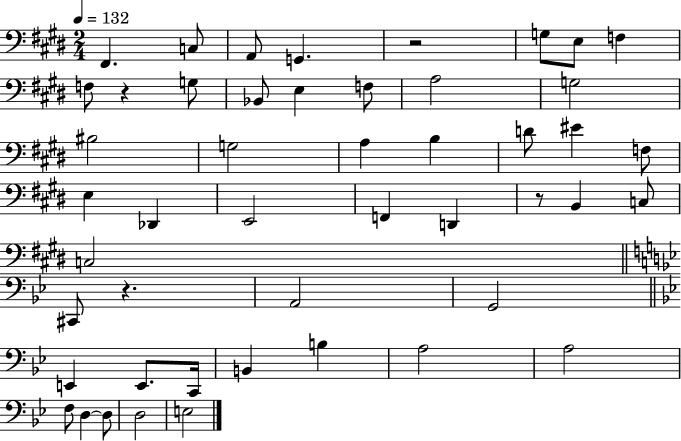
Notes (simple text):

F#2/q. C3/e A2/e G2/q. R/h G3/e E3/e F3/q F3/e R/q G3/e Bb2/e E3/q F3/e A3/h G3/h B#3/h G3/h A3/q B3/q D4/e E#4/q F3/e E3/q Db2/q E2/h F2/q D2/q R/e B2/q C3/e C3/h C#2/e R/q. A2/h G2/h E2/q E2/e. C2/s B2/q B3/q A3/h A3/h F3/e D3/q D3/e D3/h E3/h